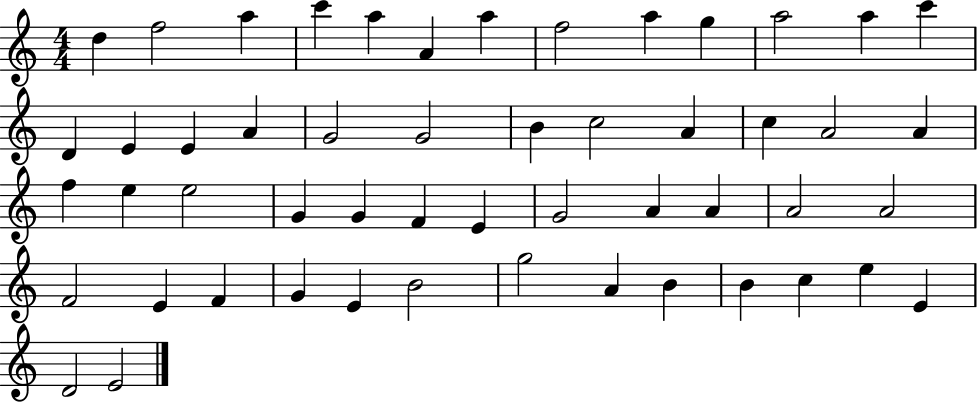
D5/q F5/h A5/q C6/q A5/q A4/q A5/q F5/h A5/q G5/q A5/h A5/q C6/q D4/q E4/q E4/q A4/q G4/h G4/h B4/q C5/h A4/q C5/q A4/h A4/q F5/q E5/q E5/h G4/q G4/q F4/q E4/q G4/h A4/q A4/q A4/h A4/h F4/h E4/q F4/q G4/q E4/q B4/h G5/h A4/q B4/q B4/q C5/q E5/q E4/q D4/h E4/h